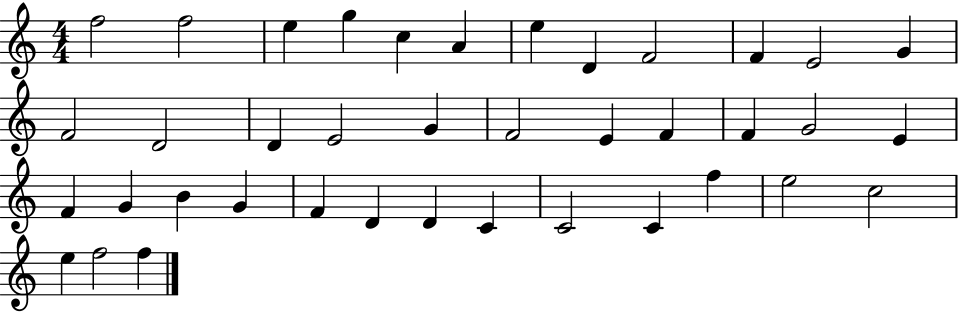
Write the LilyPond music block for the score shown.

{
  \clef treble
  \numericTimeSignature
  \time 4/4
  \key c \major
  f''2 f''2 | e''4 g''4 c''4 a'4 | e''4 d'4 f'2 | f'4 e'2 g'4 | \break f'2 d'2 | d'4 e'2 g'4 | f'2 e'4 f'4 | f'4 g'2 e'4 | \break f'4 g'4 b'4 g'4 | f'4 d'4 d'4 c'4 | c'2 c'4 f''4 | e''2 c''2 | \break e''4 f''2 f''4 | \bar "|."
}